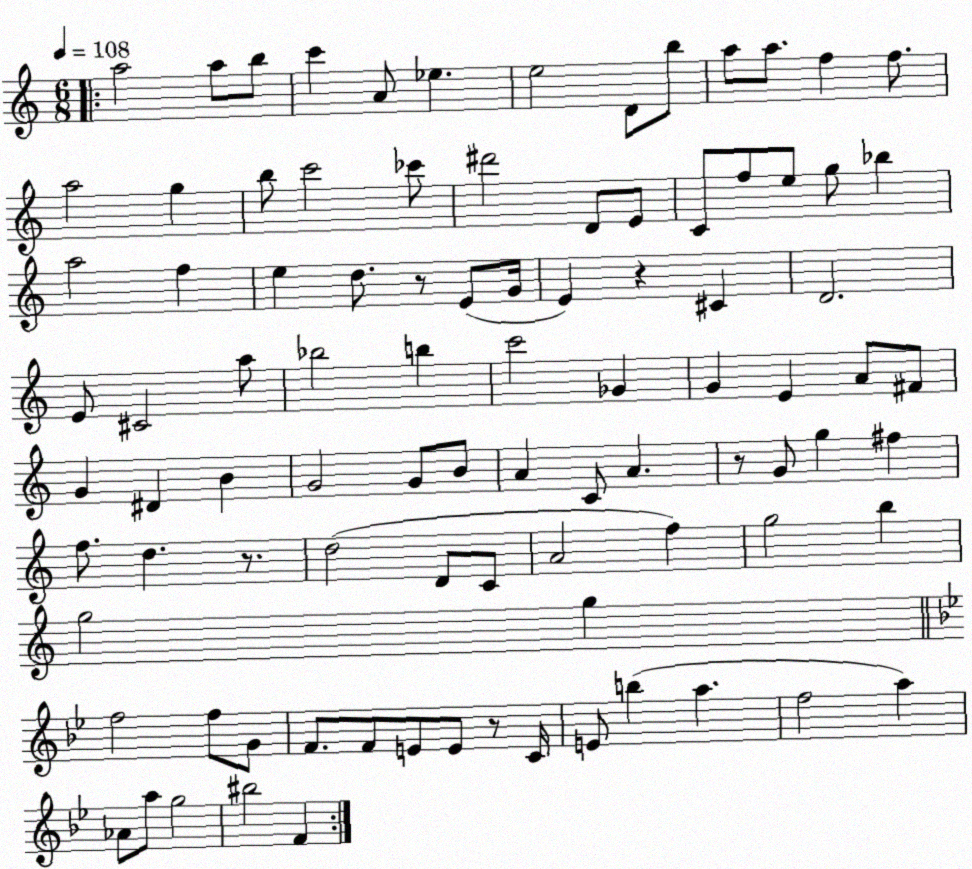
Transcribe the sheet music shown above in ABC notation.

X:1
T:
M:6/8
L:1/8
Q:1/4=108
K:C
|: a4 a b | c'2 A _e3 | e4 D b | a a3/2 f2 f3/2 |
a4 g2 | b c'4 _c' | ^d'4 =D E | C f e g _b2 |
a4 f2 | e2 d3/2 z (E G/2 | E2) z2 ^C2 | D6 |
E ^C4 a | _b4 =b2 | c'4 _G2 | G2 E2 A ^F |
G2 ^D2 B2 | G4 G B | A2 C A3 | z G g2 ^f2 |
f3/2 d3 z3/2 | (d4 D C | A4 f2) | g4 b2 |
g4 g2 ||
K:Gm
f4 f G | F3/2 F =E =E z C/2 | =E (=b2 a3 | f4 a2) |
_A =a g4 | ^b4 F2 :|